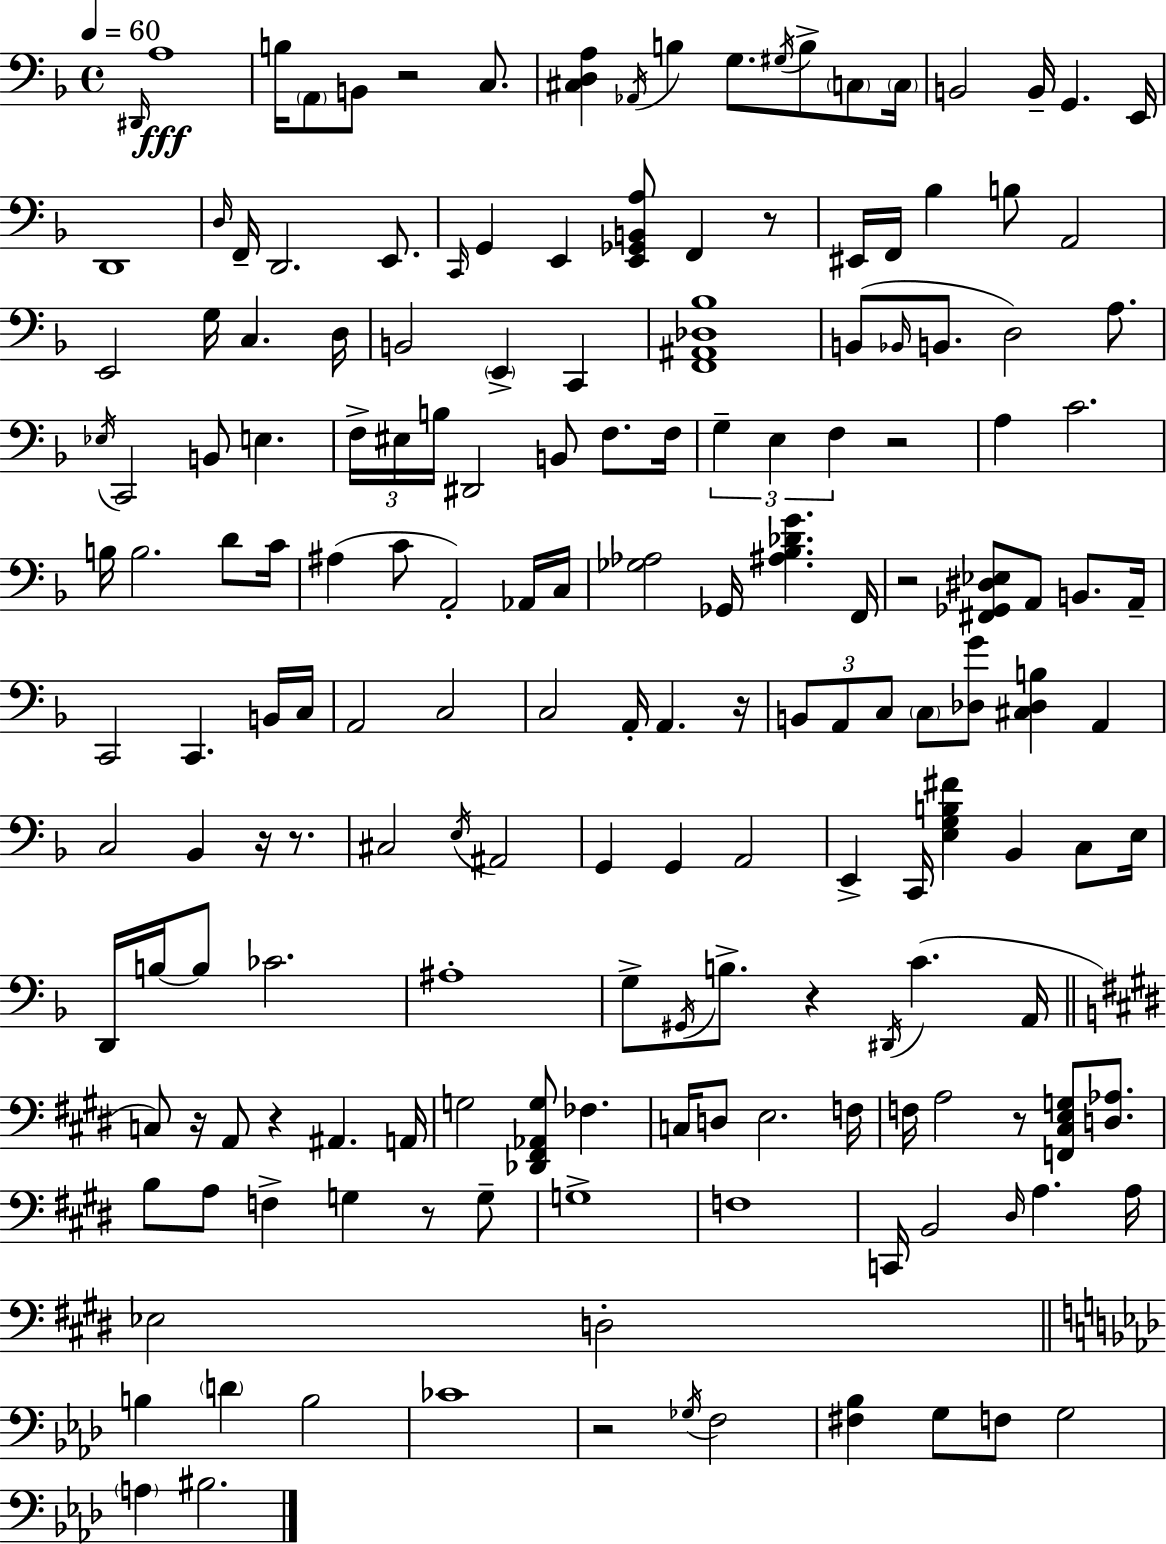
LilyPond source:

{
  \clef bass
  \time 4/4
  \defaultTimeSignature
  \key f \major
  \tempo 4 = 60
  \grace { dis,16 }\fff a1 | b16 \parenthesize a,8 b,8 r2 c8. | <cis d a>4 \acciaccatura { aes,16 } b4 g8. \acciaccatura { gis16 } b8-> \parenthesize c8 \parenthesize c16 | b,2 b,16-- g,4. e,16 | \break d,1 | \grace { d16 } f,16-- d,2. e,8. | \grace { c,16 } g,4 e,4 <e, ges, b, a>8 f,4 r8 | eis,16 f,16 bes4 b8 a,2 | \break e,2 g16 c4. d16 | b,2 \parenthesize e,4-> c,4 | <f, ais, des bes>1 | b,8( \grace { bes,16 } b,8. d2) a8. | \break \acciaccatura { ees16 } c,2 b,8 e4. | \tuplet 3/2 { f16-> eis16 b16 } dis,2 b,8 f8. f16 | \tuplet 3/2 { g4-- e4 f4 } r2 | a4 c'2. | \break b16 b2. d'8 c'16 | ais4( c'8 a,2-.) aes,16 c16 | <ges aes>2 ges,16 <ais bes des' g'>4. f,16 | r2 <fis, ges, dis ees>8 a,8 b,8. a,16-- | \break c,2 c,4. b,16 c16 | a,2 c2 | c2 a,16-. a,4. r16 | \tuplet 3/2 { b,8 a,8 c8 } \parenthesize c8 <des g'>8 <cis des b>4 a,4 | \break c2 bes,4 r16 r8. | cis2 \acciaccatura { e16 } ais,2 | g,4 g,4 a,2 | e,4-> c,16 <e g b fis'>4 bes,4 c8 e16 | \break d,16 b16~ b8 ces'2. | ais1-. | g8-> \acciaccatura { gis,16 } b8.-> r4 \acciaccatura { dis,16 }( c'4. a,16 | \bar "||" \break \key e \major c8) r16 a,8 r4 ais,4. a,16 | g2 <des, fis, aes, g>8 fes4. | c16 d8 e2. f16 | f16 a2 r8 <f, cis e g>8 <d aes>8. | \break b8 a8 f4-> g4 r8 g8-- | g1-> | f1 | c,16 b,2 \grace { dis16 } a4. a16 | \break ees2 d2-. | \bar "||" \break \key aes \major b4 \parenthesize d'4 b2 | ces'1 | r2 \acciaccatura { ges16 } f2 | <fis bes>4 g8 f8 g2 | \break \parenthesize a4 bis2. | \bar "|."
}